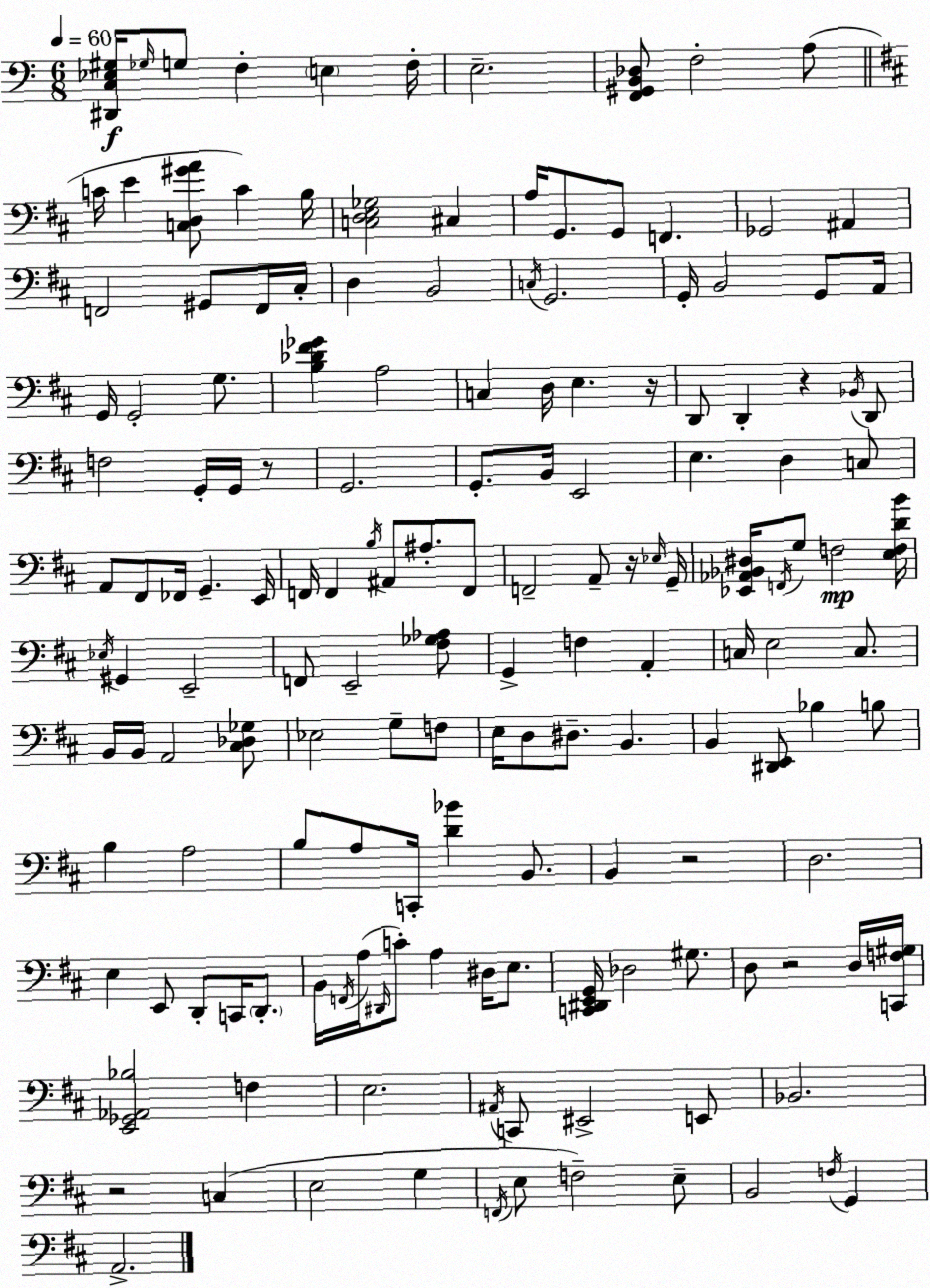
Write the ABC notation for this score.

X:1
T:
M:6/8
L:1/8
Q:1/4=60
K:Am clef=bass
!f![^D,,C,_E,^G,]/2 {_G,/2} =G, .F,2 =E,2 .F,/2 | !tenuto!E,6 | [F,,^G,,B,,_D,] .F,4 (A, ||
K:Bm clef=bass
=C/2 E2 [=C,D,^GA] =C2) B,/2 | [=C,D,E,_G,]4 ^C,2 | A,/2 G,,3/2 G,, =F,,3 | _G,,4 ^A,,2 |
=F,,4 ^G,, =F,,/2 .C,/2 | D,2 B,,4 | {/=C,/2} G,,6 | .G,,/2 B,,4 G,, A,,/2 |
G,,/2 .G,,4 G,3/2 | [B,_DF_G]2 A,4 | =C,2 D,/2 E,3 z/2 | D,, .D,,2 z2 {/_B,,/2} D,, |
=F,4 .G,,/2 G,,/2 z | G,,6 | .G,,3/2 B,,/2 E,,4 | E,3 D,2 =C, |
A,, F,, _F,,/2 !tenuto!G,,3 E,,/2 | =F,,/2 =F,,2 {/B,/2} ^A,, .^A,3/2 =F,, | !tenuto!=F,,4 !tenuto!A,, z/2 {_E,/2} !tenuto!G,,/2 | [_E,,_A,,_B,,^D,]/2 {/=F,,/2} G, !mp!=F,4 [=E,=F,=D=B]/2 |
{/_E,/2} ^G,,2 !tenuto!=E,,4 | =F,, !tenuto!E,,4 [^F,_G,_A,] | !accent!G,,2 =F,2 .A,,2 | =C,/2 E,4 =C,3/2 |
B,,/2 B,,/2 A,,4 [C,_D,_G,] | _E,4 !tenuto!G, =F, | E,/2 D, !tenuto!^D,3/2 B,,3 | B,,2 [^D,,E,,] _B,2 =B, |
B,2 A,4 | B, A, .=C,,/2 [D_B]2 =B,,3/2 | B,,2 z4 | D,6 |
E,2 E,, .D,, =C,,/2 .D,,3/2 | B,,/2 {/=F,,/2} (A,/2 {^D,,/2} .=C) A,2 ^D,/2 E,3/2 | [=C,,^D,,E,,G,,]/2 _D,4 ^G,3/2 | D, z4 D,/2 [=C,,=F,^G,]/2 |
[E,,_G,,_A,,_B,]4 =F,2 | E,6 | {/^A,,/2} =C,, !accent!^E,,4 =E,, | _B,,6 |
z4 (=C,2 | E,4 G,2 | {/=F,,/2} E, !tenuto!=F,4) !tenuto!E, | B,,4 {/=F,/2} G,,2 |
!accent!A,,6 |]